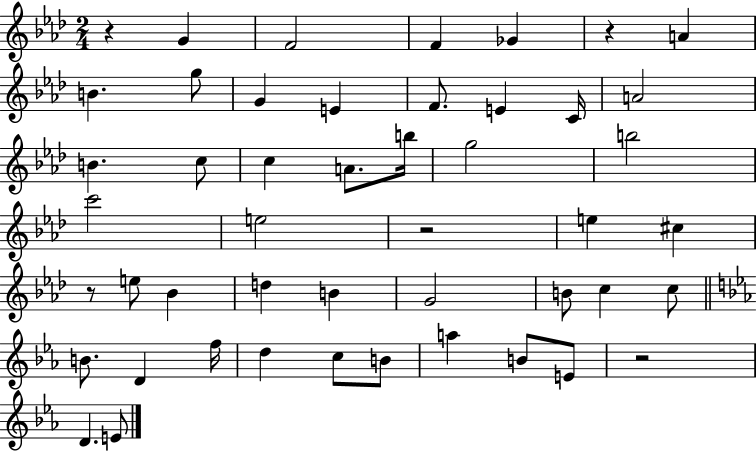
X:1
T:
M:2/4
L:1/8
K:Ab
z2 G2 | F4 | F2 _G2 | z2 =A2 |
=B3 g | G2 =E2 | F3/2 =E2 C/2 | =A4 |
=B3 c | c2 =A3/2 =b/2 | g4 | =b4 |
c'4 | =e4 | z4 | =e2 ^c2 |
z =e B2 | =d2 =B2 | G4 | =B c2 c ||
K:Eb
=B3/2 D2 f/2 | d2 c =B | =a2 =B =E | z4 |
D3 =E |]